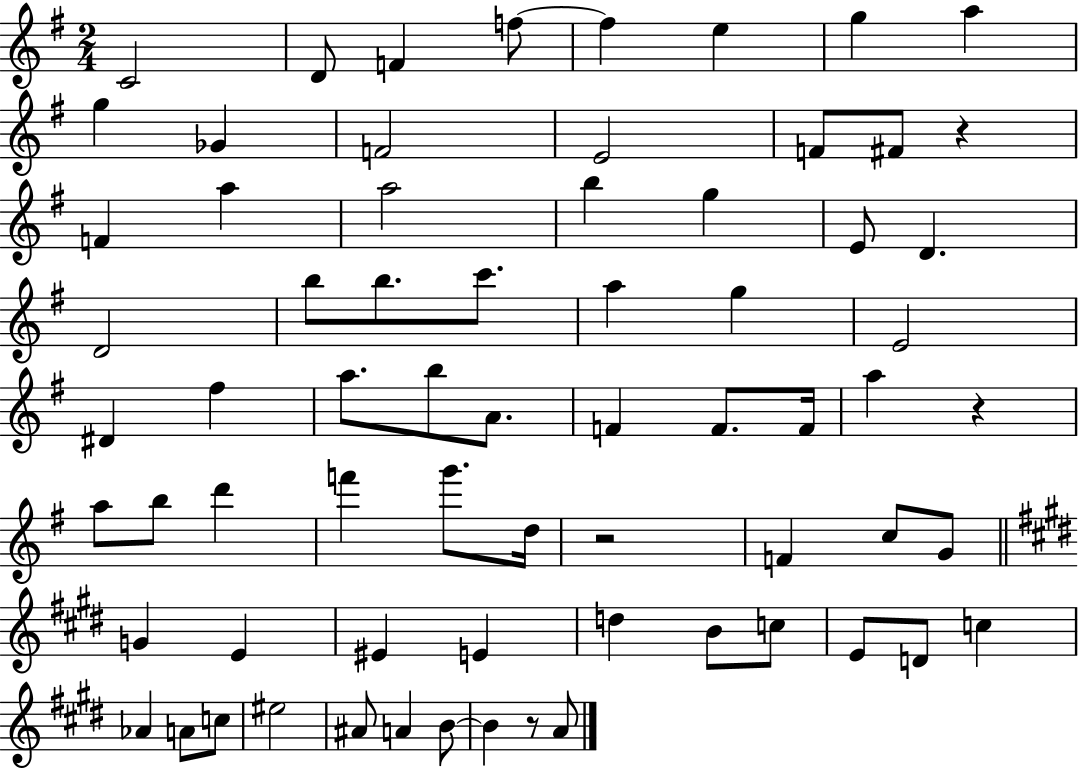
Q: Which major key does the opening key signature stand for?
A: G major